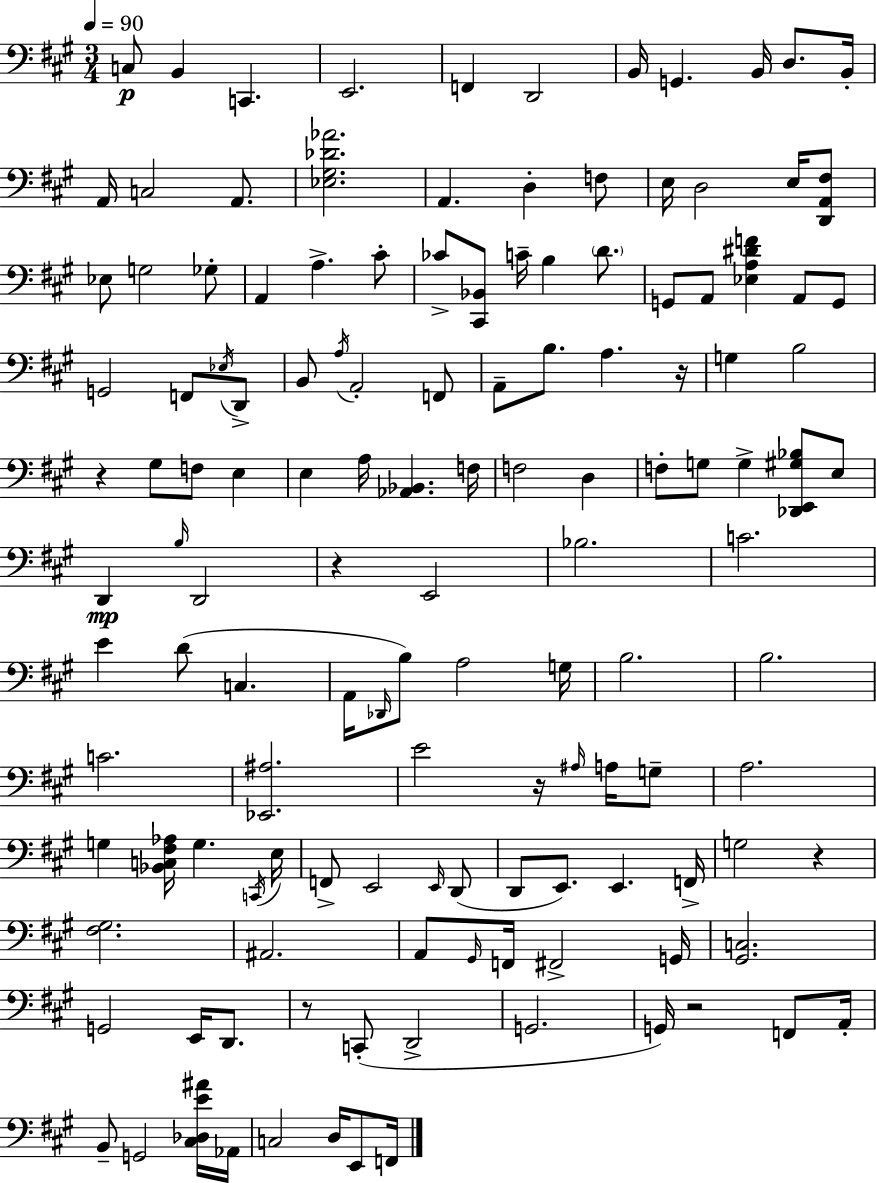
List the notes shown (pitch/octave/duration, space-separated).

C3/e B2/q C2/q. E2/h. F2/q D2/h B2/s G2/q. B2/s D3/e. B2/s A2/s C3/h A2/e. [Eb3,G#3,Db4,Ab4]/h. A2/q. D3/q F3/e E3/s D3/h E3/s [D2,A2,F#3]/e Eb3/e G3/h Gb3/e A2/q A3/q. C#4/e Cb4/e [C#2,Bb2]/e C4/s B3/q D4/e. G2/e A2/e [Eb3,A3,D#4,F4]/q A2/e G2/e G2/h F2/e {Eb3/s} D2/e B2/e {A3/s} A2/h F2/e A2/e B3/e. A3/q. R/s G3/q B3/h R/q G#3/e F3/e E3/q E3/q A3/s [Ab2,Bb2]/q. F3/s F3/h D3/q F3/e G3/e G3/q [Db2,E2,G#3,Bb3]/e E3/e D2/q {B3/s} D2/h R/q E2/h Bb3/h. C4/h. E4/q D4/e C3/q. A2/s {Db2/s} B3/e A3/h G3/s B3/h. B3/h. C4/h. [Eb2,A#3]/h. E4/h R/s {A#3/s} A3/s G3/e A3/h. G3/q [Bb2,C3,F#3,Ab3]/s G3/q. {C2/s} E3/s F2/e E2/h {E2/s} D2/e D2/e E2/e. E2/q. F2/s G3/h R/q [F#3,G#3]/h. A#2/h. A2/e {G#2/s} F2/s F#2/h G2/s [G#2,C3]/h. G2/h E2/s D2/e. R/e C2/e D2/h G2/h. G2/s R/h F2/e A2/s B2/e G2/h [C#3,Db3,E4,A#4]/s Ab2/s C3/h D3/s E2/e F2/s